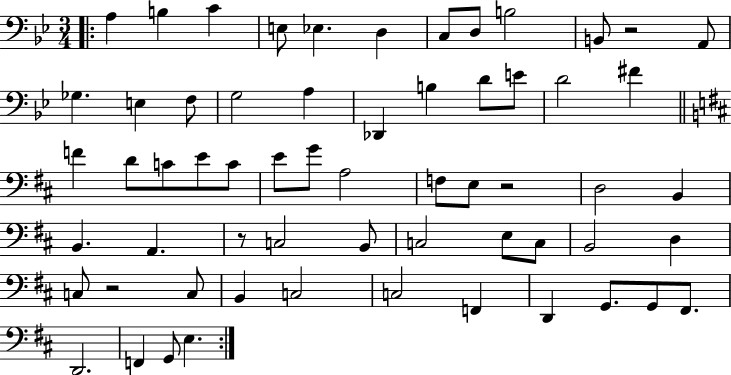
{
  \clef bass
  \numericTimeSignature
  \time 3/4
  \key bes \major
  \repeat volta 2 { \bar ".|:" a4 b4 c'4 | e8 ees4. d4 | c8 d8 b2 | b,8 r2 a,8 | \break ges4. e4 f8 | g2 a4 | des,4 b4 d'8 e'8 | d'2 fis'4 | \break \bar "||" \break \key d \major f'4 d'8 c'8 e'8 c'8 | e'8 g'8 a2 | f8 e8 r2 | d2 b,4 | \break b,4. a,4. | r8 c2 b,8 | c2 e8 c8 | b,2 d4 | \break c8 r2 c8 | b,4 c2 | c2 f,4 | d,4 g,8. g,8 fis,8. | \break d,2. | f,4 g,8 e4. | }
}